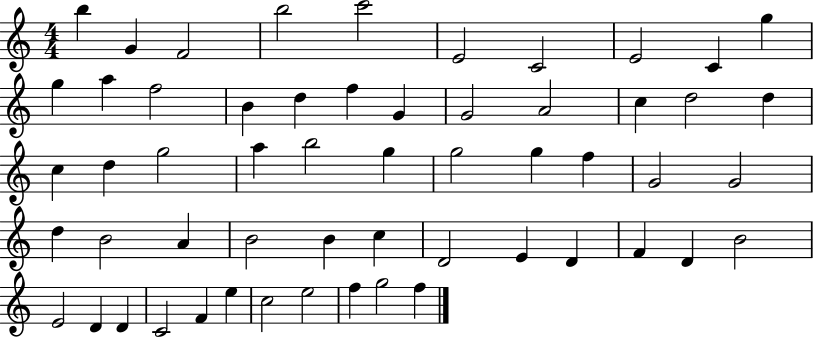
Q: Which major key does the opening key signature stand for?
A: C major